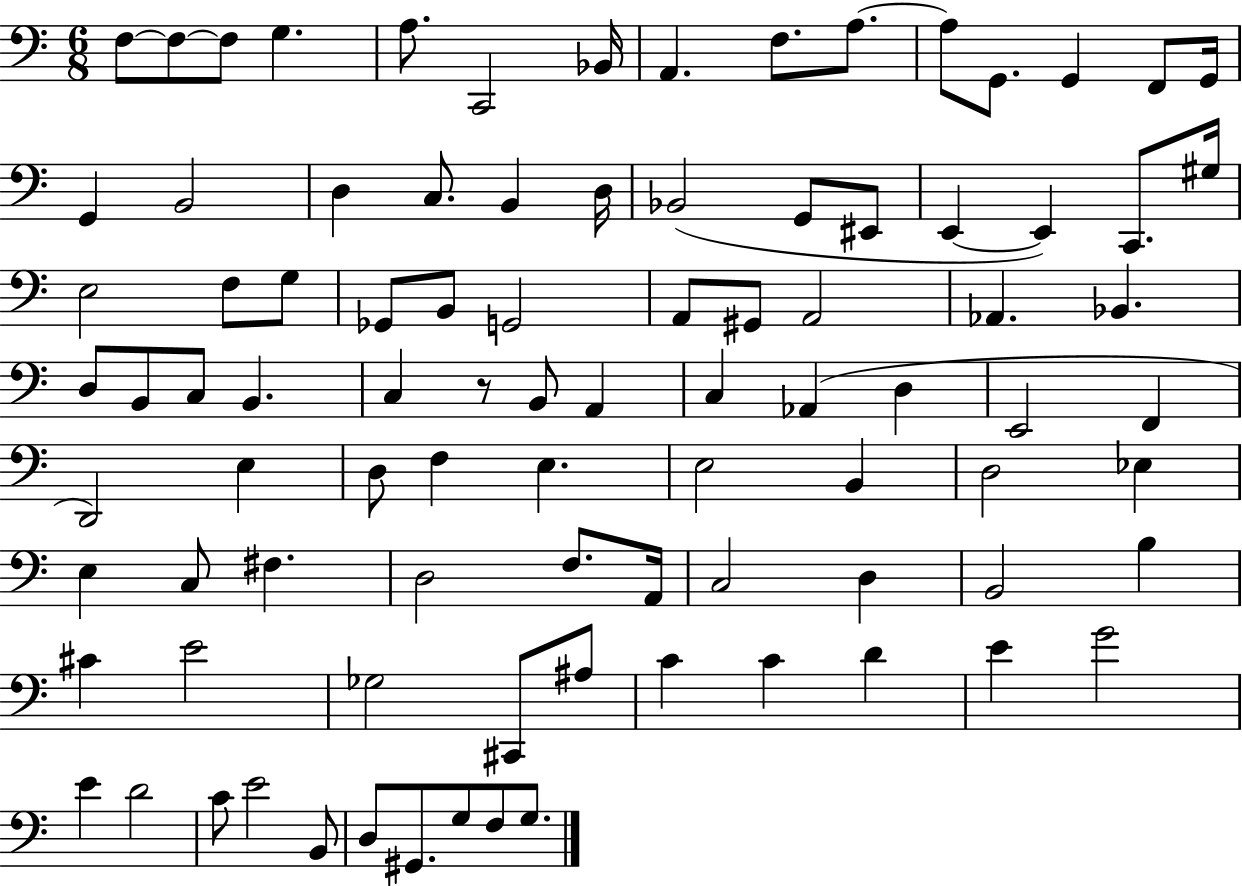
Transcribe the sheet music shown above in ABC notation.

X:1
T:
M:6/8
L:1/8
K:C clef=bass
F,- F,- F, G,3 | A,3/2 C,,4 _B,,/2 | A,,3 F,3/2 A,3/2- | A, G,,3/2 G,,2 F,, G,,/2 |
G,,2 B,,4 | D,2 C,3/2 B,,2 D,/2 | (_B,,4 G,, ^E,, | E,,2- E,,2) C,,3/2 ^G,/2 |
E,4 F, G, | _G,, B,, =G,,4 | A,, ^G,, A,,4 | _A,,3 _B,,3 |
D, B,, C, B,,3 | C,2 z B,, A,,2 | C,2 (_A,,2 D,2 | E,,4 F,,2 |
D,,4) E,2 | D, F,2 E,3 | E,4 B,,2 | D,4 _E,2 |
E,2 C, ^F,3 | D,4 F,3/2 A,,/2 | C,4 D,2 | B,,4 B,2 |
^C2 E4 | _G,4 ^C,, ^A, | C2 C2 D2 | E2 G4 |
E2 D4 | C E4 B,, | D, ^G,,3/2 =G, F, =G,3/2 |]